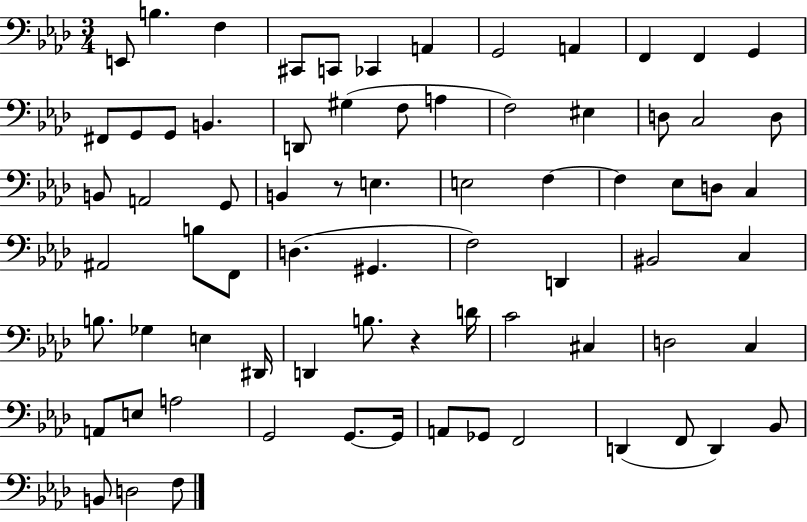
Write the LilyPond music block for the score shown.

{
  \clef bass
  \numericTimeSignature
  \time 3/4
  \key aes \major
  e,8 b4. f4 | cis,8 c,8 ces,4 a,4 | g,2 a,4 | f,4 f,4 g,4 | \break fis,8 g,8 g,8 b,4. | d,8 gis4( f8 a4 | f2) eis4 | d8 c2 d8 | \break b,8 a,2 g,8 | b,4 r8 e4. | e2 f4~ | f4 ees8 d8 c4 | \break ais,2 b8 f,8 | d4.( gis,4. | f2) d,4 | bis,2 c4 | \break b8. ges4 e4 dis,16 | d,4 b8. r4 d'16 | c'2 cis4 | d2 c4 | \break a,8 e8 a2 | g,2 g,8.~ g,16 | a,8 ges,8 f,2 | d,4( f,8 d,4) bes,8 | \break b,8 d2 f8 | \bar "|."
}